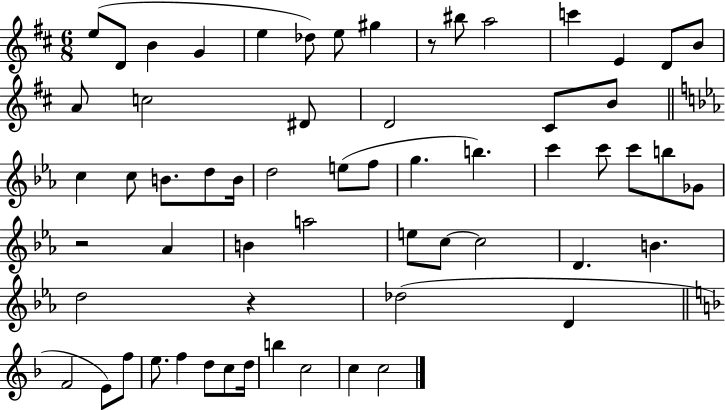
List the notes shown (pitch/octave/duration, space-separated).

E5/e D4/e B4/q G4/q E5/q Db5/e E5/e G#5/q R/e B#5/e A5/h C6/q E4/q D4/e B4/e A4/e C5/h D#4/e D4/h C#4/e B4/e C5/q C5/e B4/e. D5/e B4/s D5/h E5/e F5/e G5/q. B5/q. C6/q C6/e C6/e B5/e Gb4/e R/h Ab4/q B4/q A5/h E5/e C5/e C5/h D4/q. B4/q. D5/h R/q Db5/h D4/q F4/h E4/e F5/e E5/e. F5/q D5/e C5/e D5/s B5/q C5/h C5/q C5/h